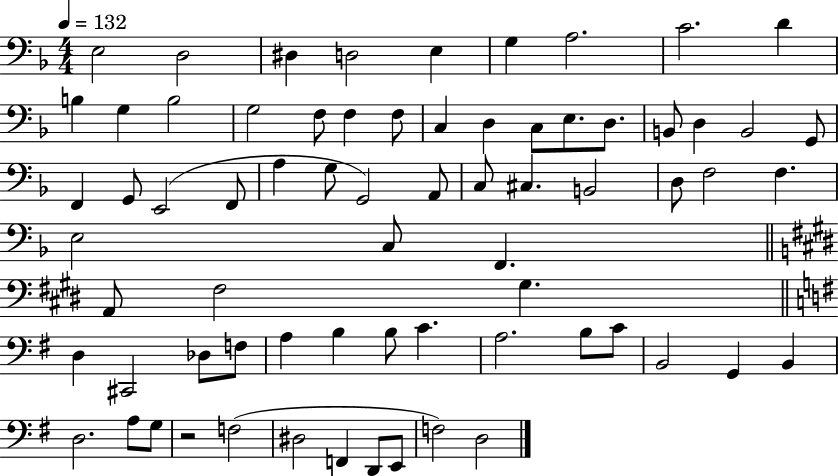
X:1
T:
M:4/4
L:1/8
Q:1/4=132
K:F clef=bass
E,4 D,4 | ^D,2 =D,4 E,2 | G,2 A,6 | C6 D2 |
=B,2 G,2 =B,4 | G,4 F, F,2 F, | C,2 D,2 C, E,3/2 D,3/2 | =B,, D,2 =B,,4 G,, |
F,,2 G,, (E,,4 F,, | A,2 G, G,,4) A,, | C, ^C,3 =B,,4 | D, F,4 F,3 |
E,4 C, F,,3 ||
K:E clef=bass
A,, F,4 G,3 ||
K:G clef=bass
D,2 ^C,,4 _D, =F, | A,2 B,2 B, C3 | A,6 B, C | B,,4 G,,2 B,,2 |
D,6 A, G, | z4 (=F,4 | ^D,4 =F,,2 =D,, E,, | =F,4) D,4 |]